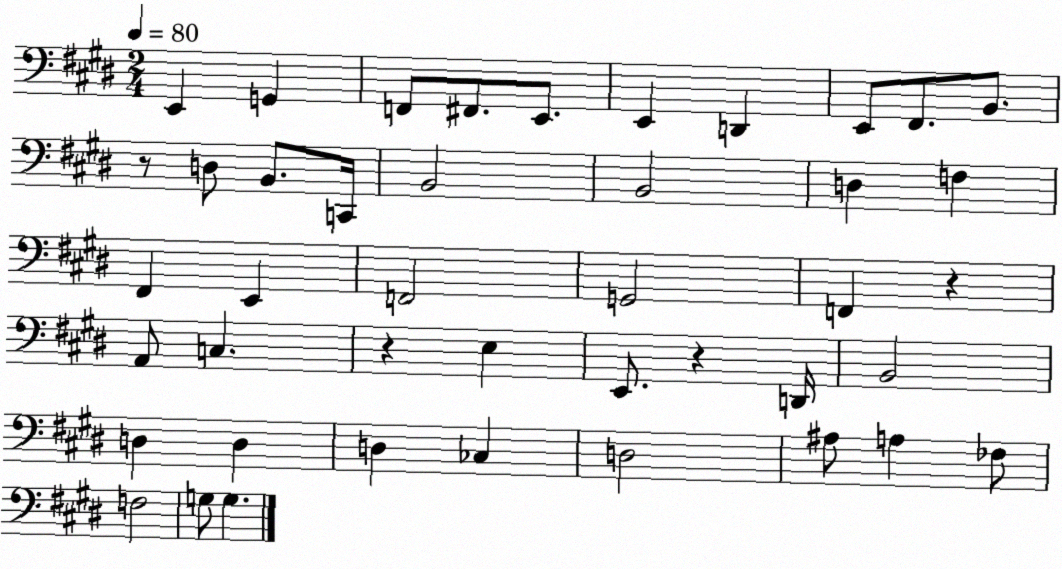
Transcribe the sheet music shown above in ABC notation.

X:1
T:
M:2/4
L:1/8
Q:1/4=80
K:E clef=bass
E,,2 =G,,2 | =F,, ^F,,3/2 E,,3/2 | E,,2 =D,,2 | E,, F,,3/2 B,,3/2 |
z =D, B,,3/2 =C,,/2 | B,,4 | B,,4 | =D,2 =F,2 |
F,,2 E,,2 | =F,,4 | =G,,4 | =F,,2 z2 |
A,, =C,3 | z2 E,2 | E,,3/2 z2 =D,,/2 | B,,4 |
=D,2 =D,2 | =D,2 _C,2 | =D,4 | ^A, =A,2 _F, |
=F,4 | =G, =G,3 |]